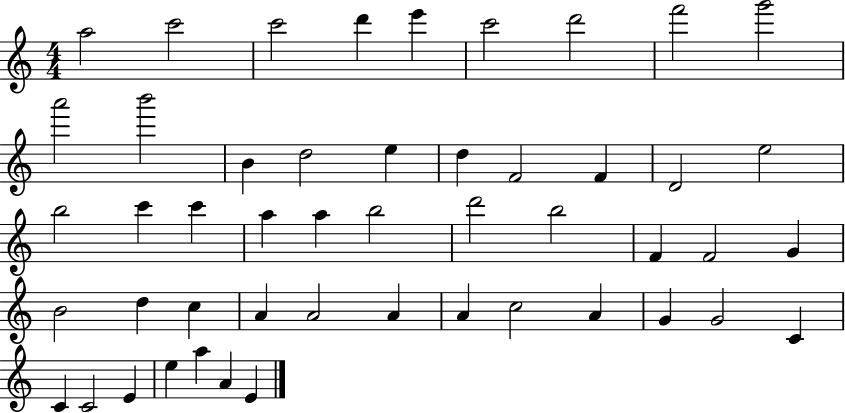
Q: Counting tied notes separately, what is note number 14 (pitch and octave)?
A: E5